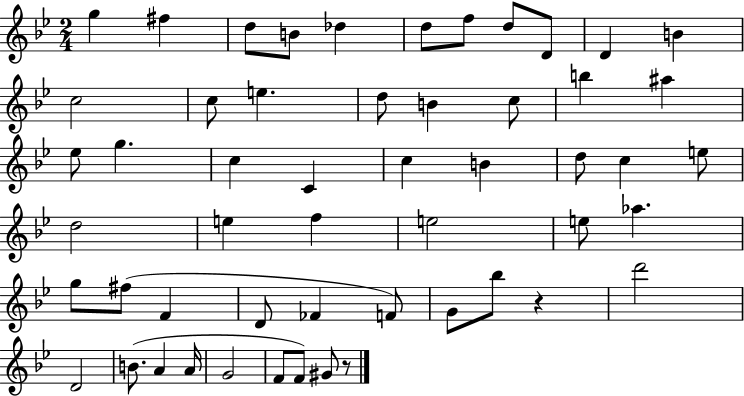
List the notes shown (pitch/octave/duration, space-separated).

G5/q F#5/q D5/e B4/e Db5/q D5/e F5/e D5/e D4/e D4/q B4/q C5/h C5/e E5/q. D5/e B4/q C5/e B5/q A#5/q Eb5/e G5/q. C5/q C4/q C5/q B4/q D5/e C5/q E5/e D5/h E5/q F5/q E5/h E5/e Ab5/q. G5/e F#5/e F4/q D4/e Fb4/q F4/e G4/e Bb5/e R/q D6/h D4/h B4/e. A4/q A4/s G4/h F4/e F4/e G#4/e R/e